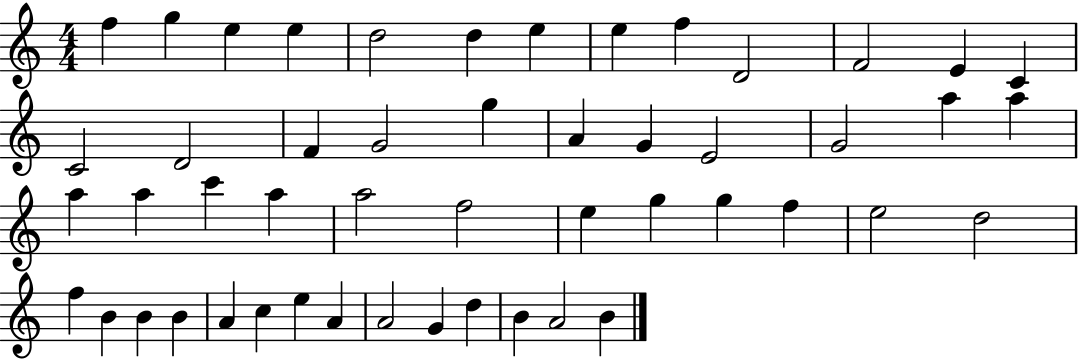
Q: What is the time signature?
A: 4/4